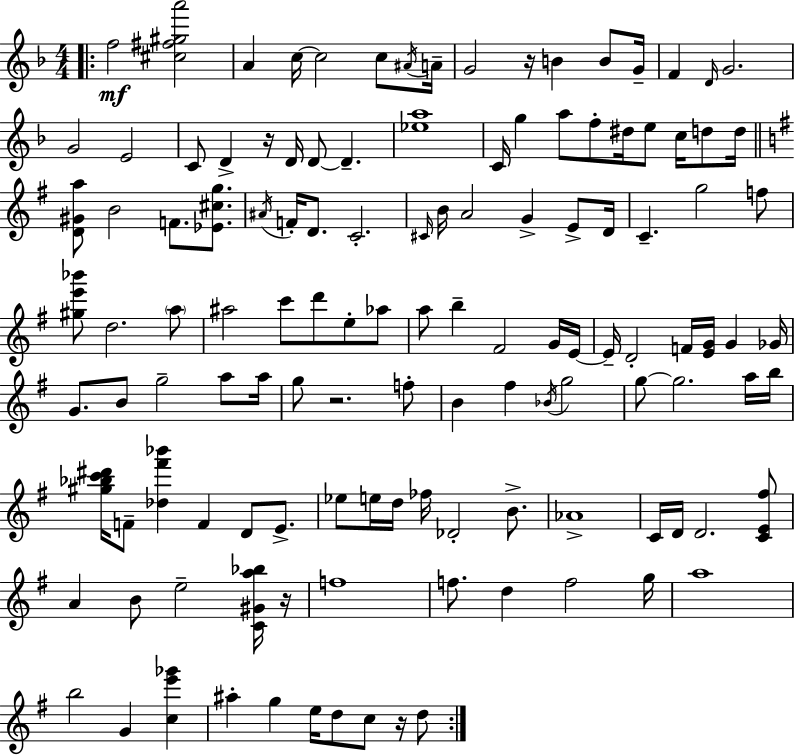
{
  \clef treble
  \numericTimeSignature
  \time 4/4
  \key f \major
  \repeat volta 2 { \bar ".|:" f''2\mf <cis'' fis'' gis'' a'''>2 | a'4 c''16~ c''2 c''8 \acciaccatura { ais'16 } a'16-- | g'2 r16 b'4 b'8 g'16-- | f'4 \grace { d'16 } g'2. | \break g'2 e'2 | c'8 d'4-> r16 d'16 d'8~ d'4.-- | <ees'' a''>1 | c'16 g''4 a''8 f''8-. dis''16 e''8 c''16 d''8 d''16 | \break \bar "||" \break \key e \minor <d' gis' a''>8 b'2 f'8. <ees' cis'' g''>8. | \acciaccatura { ais'16 } f'16-. d'8. c'2.-. | \grace { cis'16 } b'16 a'2 g'4-> e'8-> d'16 | c'4.-- g''2 f''8 | \break <gis'' e''' bes'''>8 d''2. \parenthesize a''8 | ais''2 c'''8 d'''8 e''8-. aes''8 | a''8 b''4-- fis'2 g'16 e'16~ | e'16-- d'2-. f'16 <e' g'>16 g'4 ges'16 | \break g'8. b'8 g''2-- a''8 a''16 | g''8 r2. f''8-. | b'4 fis''4 \acciaccatura { bes'16 } g''2 | g''8~ g''2. a''16 b''16 | \break <gis'' bes'' c''' dis'''>16 f'8-- <des'' fis''' bes'''>4 f'4 d'8 e'8.-> | ees''8 e''16 d''16 fes''16 des'2-. b'8.-> | aes'1-> | c'16 d'16 d'2. <c' e' fis''>8 | \break a'4 b'8 e''2-- <c' gis' a'' bes''>16 r16 | f''1 | f''8. d''4 f''2 g''16 | a''1 | \break b''2 g'4 <c'' e''' ges'''>4 | ais''4-. g''4 e''16 d''8 c''8 r16 d''8 | }
}